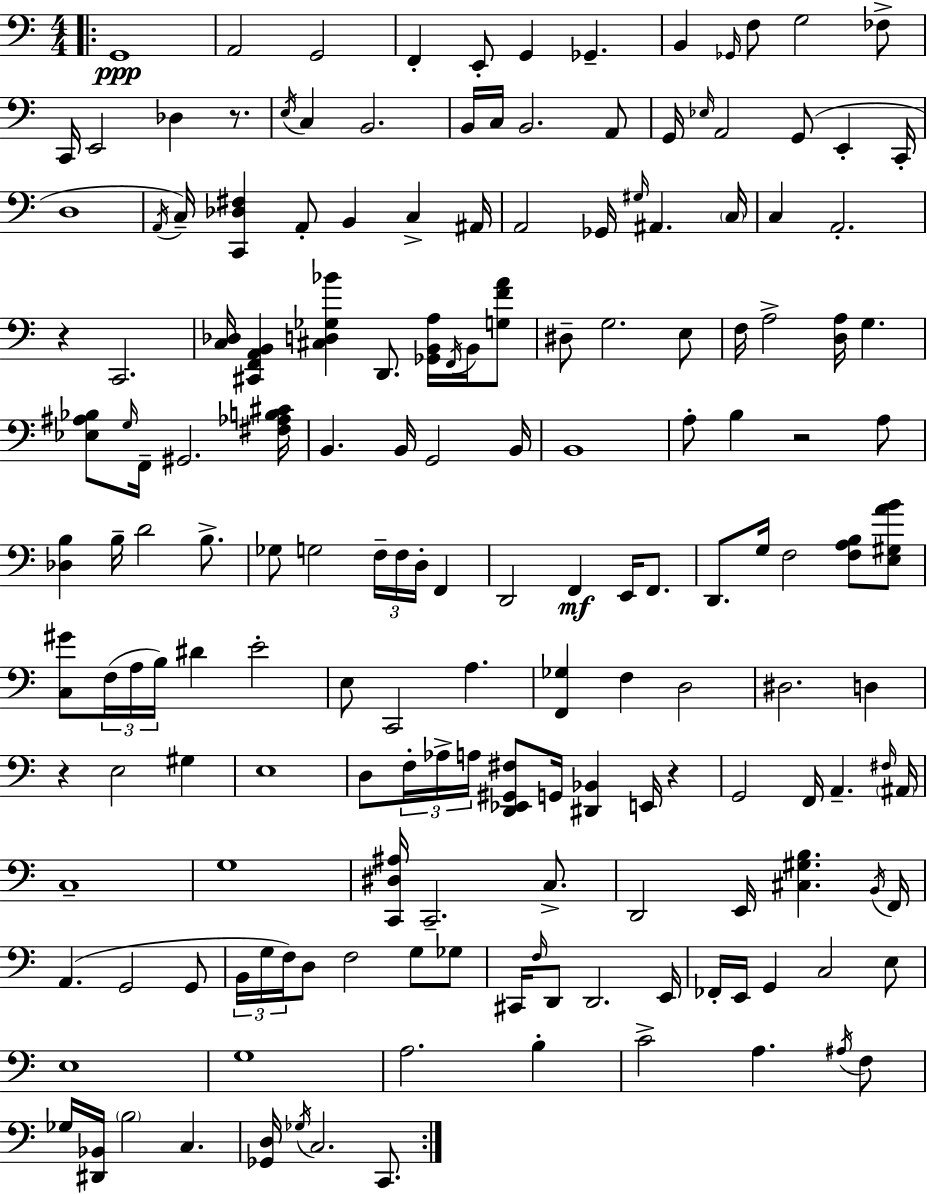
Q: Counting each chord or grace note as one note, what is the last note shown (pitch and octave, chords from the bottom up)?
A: C2